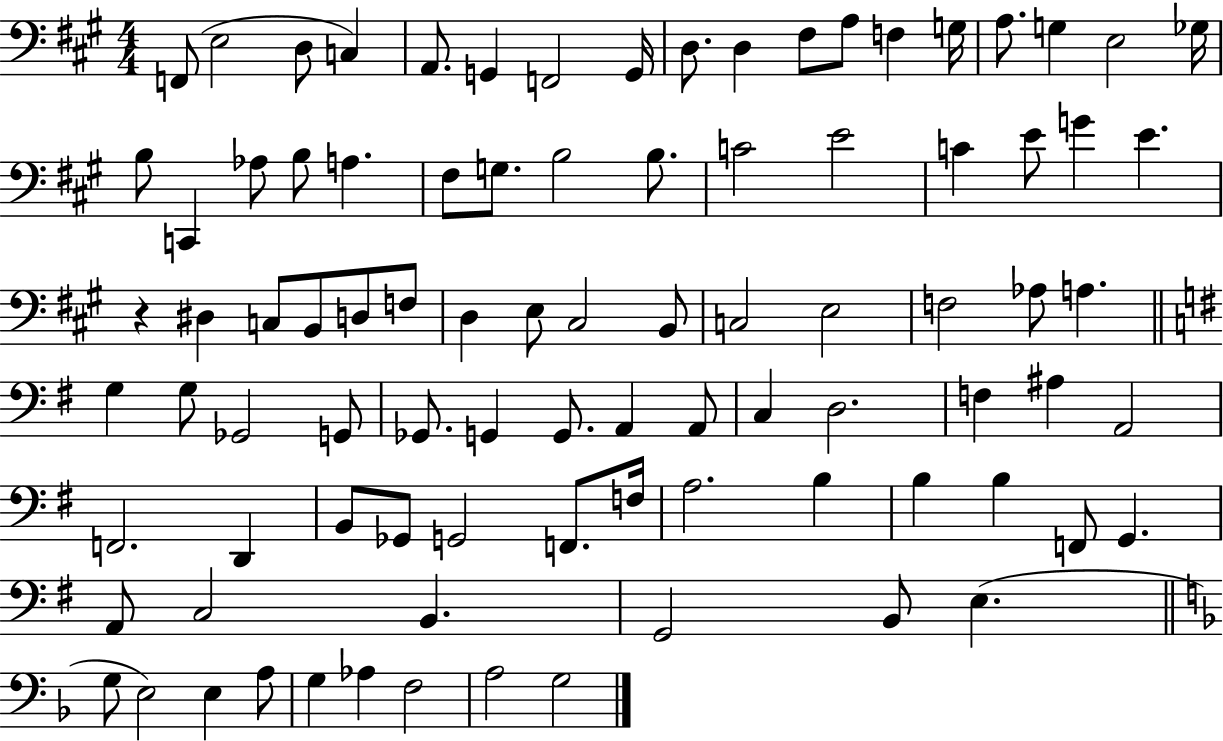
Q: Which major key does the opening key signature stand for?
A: A major